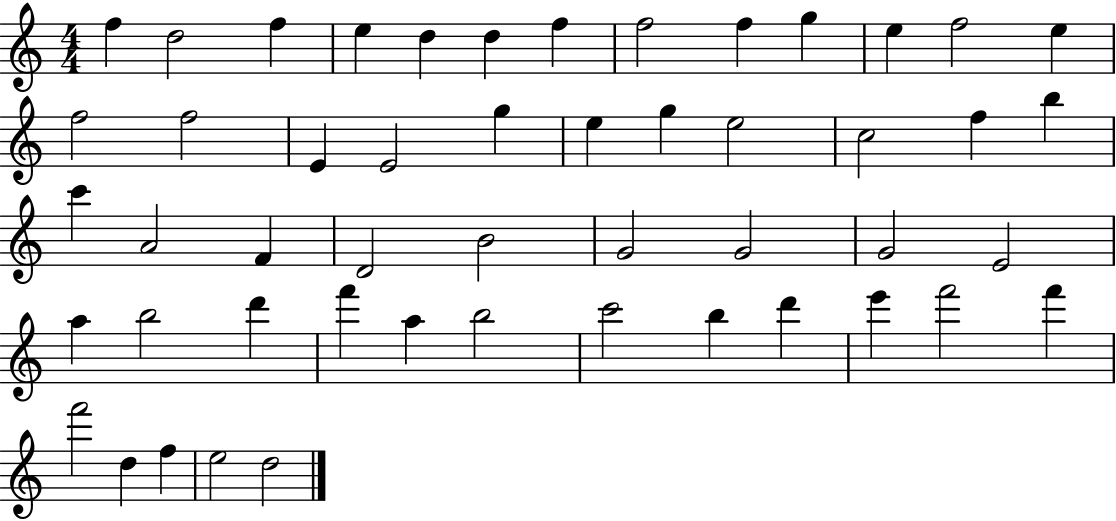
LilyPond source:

{
  \clef treble
  \numericTimeSignature
  \time 4/4
  \key c \major
  f''4 d''2 f''4 | e''4 d''4 d''4 f''4 | f''2 f''4 g''4 | e''4 f''2 e''4 | \break f''2 f''2 | e'4 e'2 g''4 | e''4 g''4 e''2 | c''2 f''4 b''4 | \break c'''4 a'2 f'4 | d'2 b'2 | g'2 g'2 | g'2 e'2 | \break a''4 b''2 d'''4 | f'''4 a''4 b''2 | c'''2 b''4 d'''4 | e'''4 f'''2 f'''4 | \break f'''2 d''4 f''4 | e''2 d''2 | \bar "|."
}